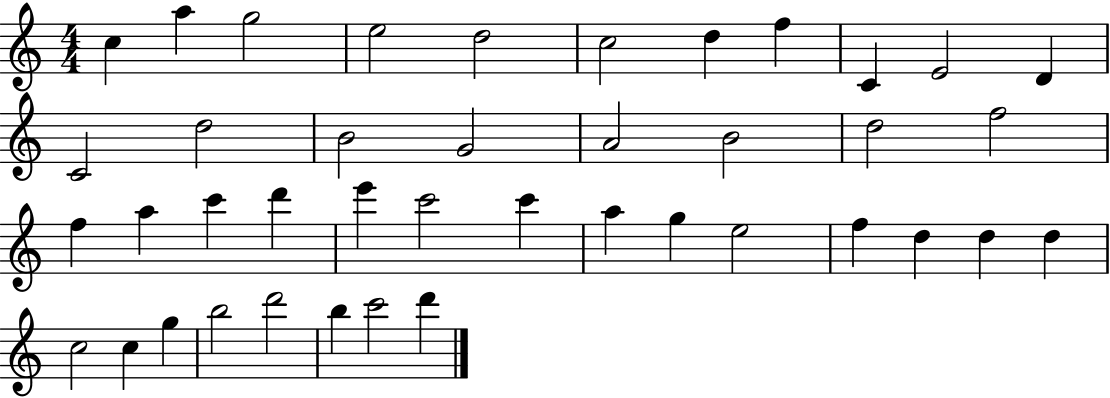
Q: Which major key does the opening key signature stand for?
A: C major